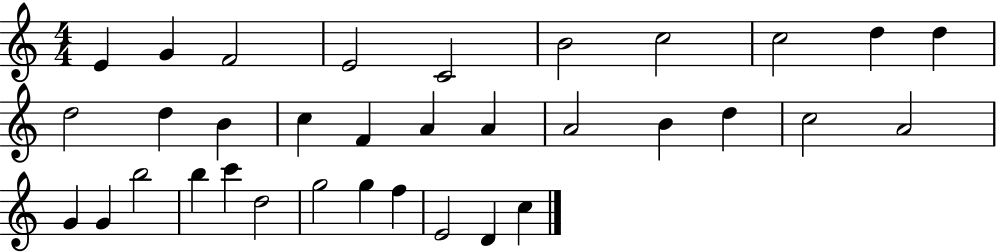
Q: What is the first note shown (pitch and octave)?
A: E4